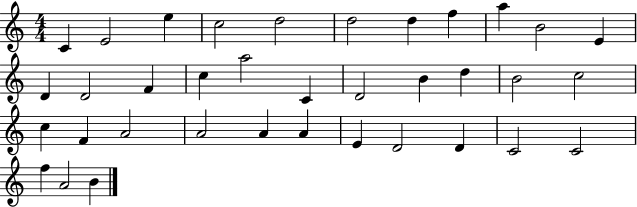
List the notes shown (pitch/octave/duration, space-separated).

C4/q E4/h E5/q C5/h D5/h D5/h D5/q F5/q A5/q B4/h E4/q D4/q D4/h F4/q C5/q A5/h C4/q D4/h B4/q D5/q B4/h C5/h C5/q F4/q A4/h A4/h A4/q A4/q E4/q D4/h D4/q C4/h C4/h F5/q A4/h B4/q